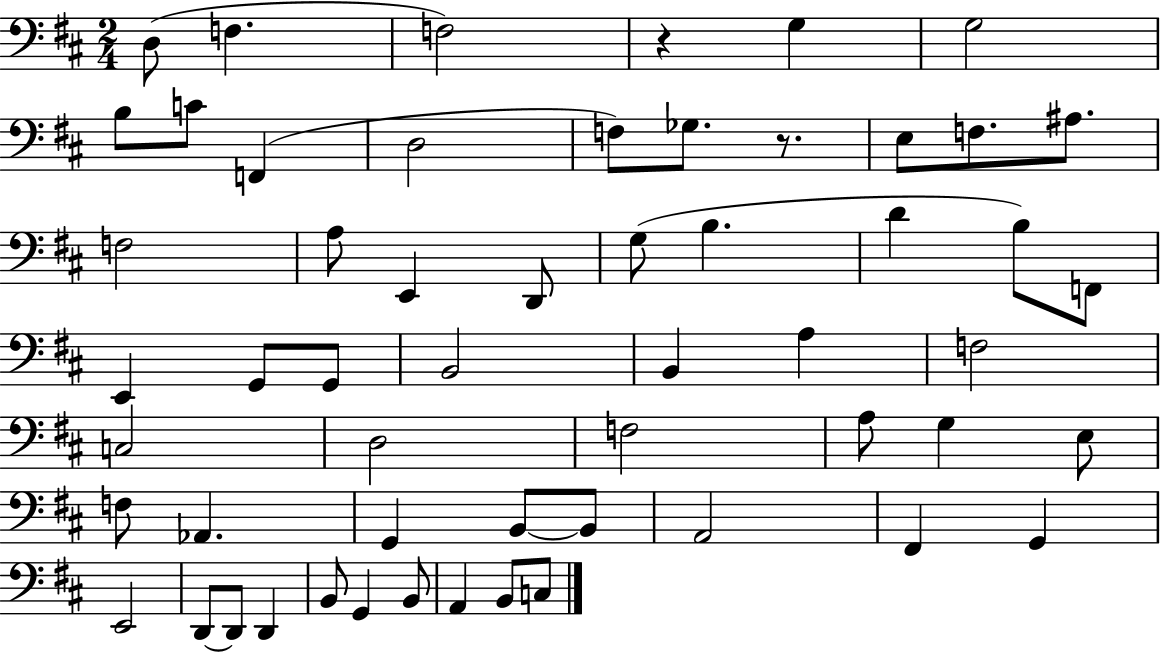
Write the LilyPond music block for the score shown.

{
  \clef bass
  \numericTimeSignature
  \time 2/4
  \key d \major
  d8( f4. | f2) | r4 g4 | g2 | \break b8 c'8 f,4( | d2 | f8) ges8. r8. | e8 f8. ais8. | \break f2 | a8 e,4 d,8 | g8( b4. | d'4 b8) f,8 | \break e,4 g,8 g,8 | b,2 | b,4 a4 | f2 | \break c2 | d2 | f2 | a8 g4 e8 | \break f8 aes,4. | g,4 b,8~ b,8 | a,2 | fis,4 g,4 | \break e,2 | d,8~ d,8 d,4 | b,8 g,4 b,8 | a,4 b,8 c8 | \break \bar "|."
}